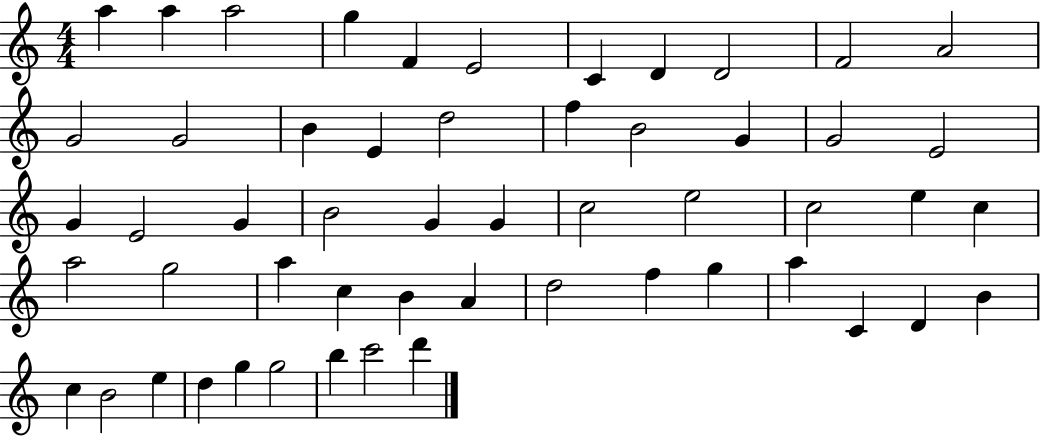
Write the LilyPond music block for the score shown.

{
  \clef treble
  \numericTimeSignature
  \time 4/4
  \key c \major
  a''4 a''4 a''2 | g''4 f'4 e'2 | c'4 d'4 d'2 | f'2 a'2 | \break g'2 g'2 | b'4 e'4 d''2 | f''4 b'2 g'4 | g'2 e'2 | \break g'4 e'2 g'4 | b'2 g'4 g'4 | c''2 e''2 | c''2 e''4 c''4 | \break a''2 g''2 | a''4 c''4 b'4 a'4 | d''2 f''4 g''4 | a''4 c'4 d'4 b'4 | \break c''4 b'2 e''4 | d''4 g''4 g''2 | b''4 c'''2 d'''4 | \bar "|."
}